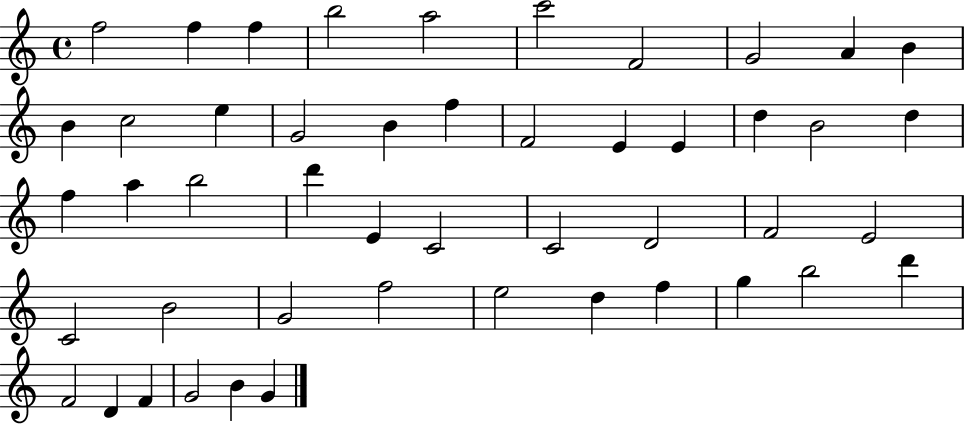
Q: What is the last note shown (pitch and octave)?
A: G4